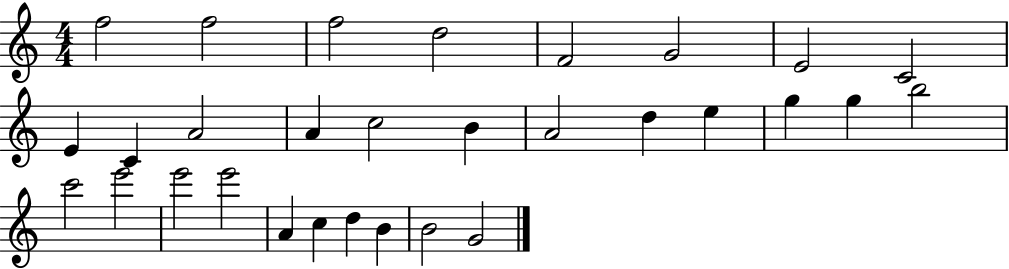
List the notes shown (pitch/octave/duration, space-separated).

F5/h F5/h F5/h D5/h F4/h G4/h E4/h C4/h E4/q C4/q A4/h A4/q C5/h B4/q A4/h D5/q E5/q G5/q G5/q B5/h C6/h E6/h E6/h E6/h A4/q C5/q D5/q B4/q B4/h G4/h